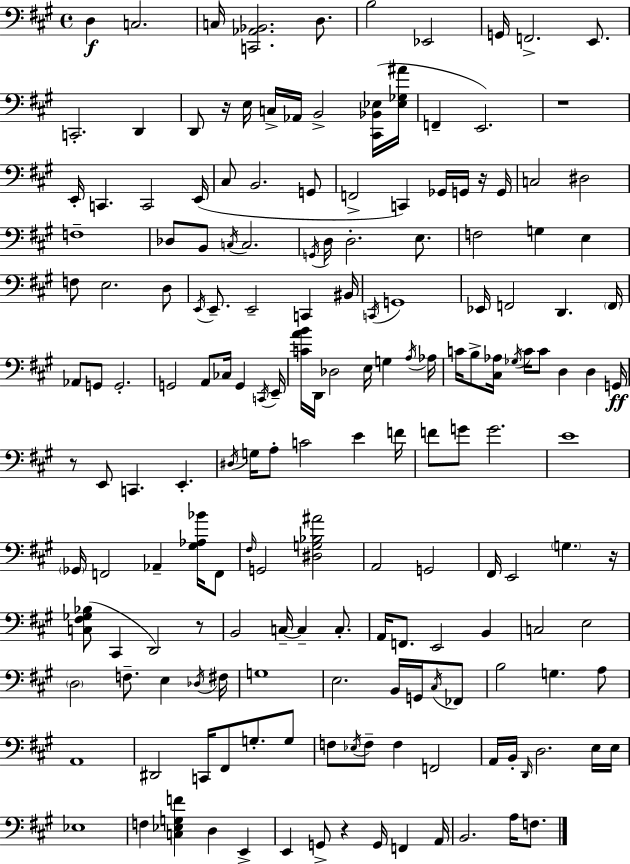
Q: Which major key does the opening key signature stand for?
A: A major